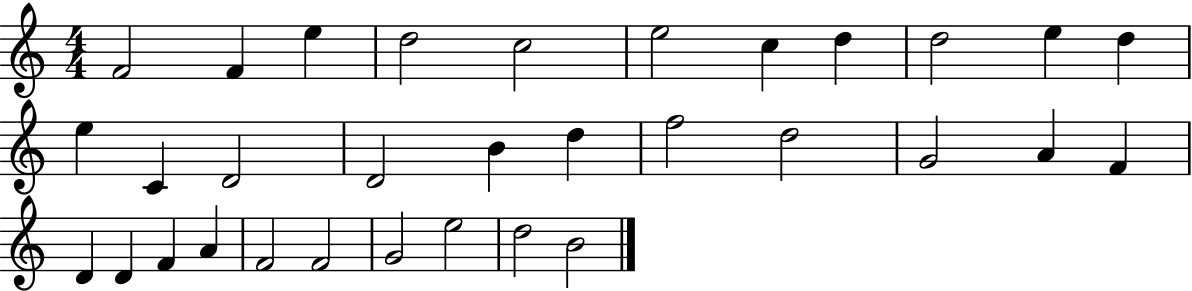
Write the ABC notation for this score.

X:1
T:
M:4/4
L:1/8
K:C
F4 F2 e2 | d4 c4 | e4 c2 d2 | d4 e2 d2 |
e2 C2 D4 | D4 B2 d2 | f4 d4 | G4 A2 F2 |
D2 D2 F2 A2 | F4 F4 | G4 e4 | d4 B4 |]